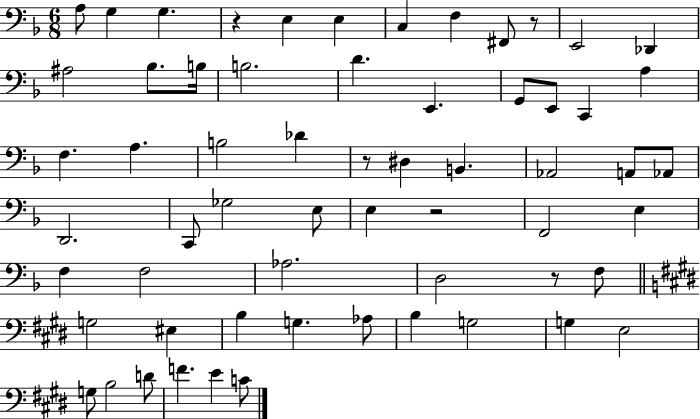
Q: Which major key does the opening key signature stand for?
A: F major